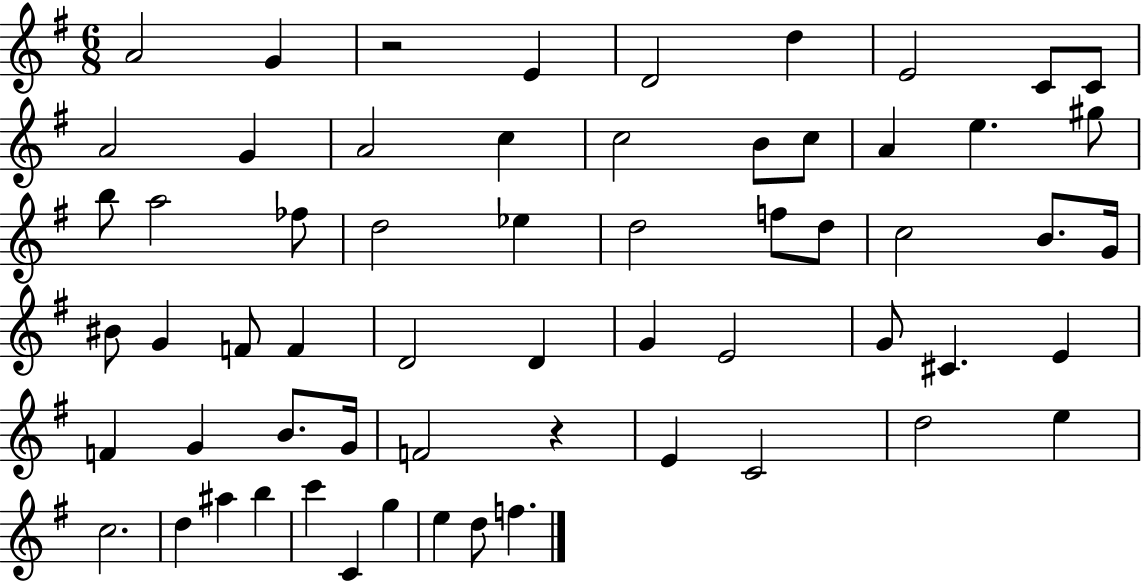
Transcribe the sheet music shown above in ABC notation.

X:1
T:
M:6/8
L:1/8
K:G
A4 G2 | z4 E2 | D4 d2 | E4 C C |
A4 G2 | A4 c2 | c4 B c | A2 e3 ^g |
b a4 _f | d4 _e2 | d4 =f d | c4 B3/2 G/2 |
^B G2 =F =F2 | D4 D2 | G2 E4 | G ^C3 E2 |
=F2 G2 B3/2 G/2 | =F4 z2 | E2 C4 | d4 e2 |
c6 | d2 ^a2 b2 | c'2 C2 g2 | e2 d =f3 |]